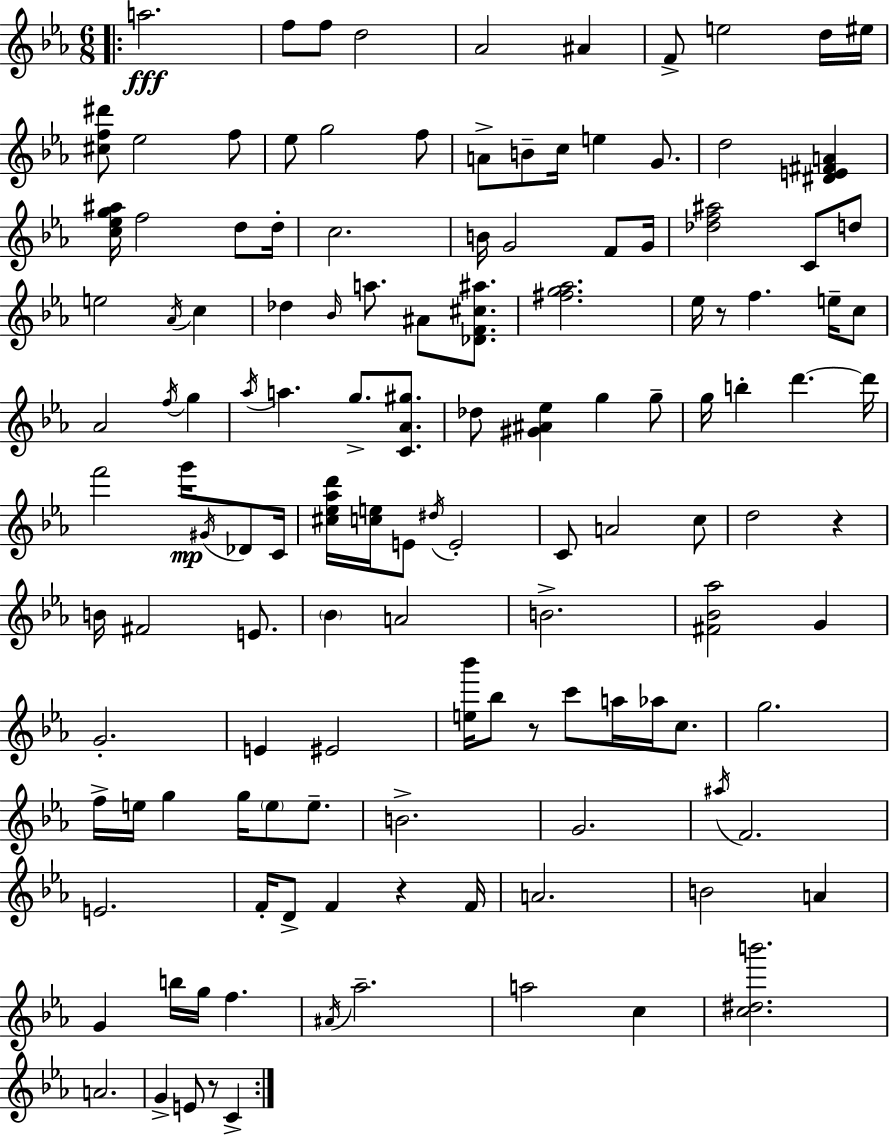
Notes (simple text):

A5/h. F5/e F5/e D5/h Ab4/h A#4/q F4/e E5/h D5/s E#5/s [C#5,F5,D#6]/e Eb5/h F5/e Eb5/e G5/h F5/e A4/e B4/e C5/s E5/q G4/e. D5/h [D#4,E4,F#4,A4]/q [C5,Eb5,G5,A#5]/s F5/h D5/e D5/s C5/h. B4/s G4/h F4/e G4/s [Db5,F5,A#5]/h C4/e D5/e E5/h {Ab4/s} C5/q Db5/q {Bb4/s} A5/e. A#4/e [Db4,F4,C#5,A#5]/e. [F#5,G5,Ab5]/h. Eb5/s R/e F5/q. E5/s C5/e Ab4/h {F5/s} G5/q {Ab5/s} A5/q. G5/e. [C4,Ab4,G#5]/e. Db5/e [G#4,A#4,Eb5]/q G5/q G5/e G5/s B5/q D6/q. D6/s F6/h G6/s {G#4/s} Db4/e C4/s [C#5,Eb5,Ab5,D6]/s [C5,E5]/s E4/e {D#5/s} E4/h C4/e A4/h C5/e D5/h R/q B4/s F#4/h E4/e. Bb4/q A4/h B4/h. [F#4,Bb4,Ab5]/h G4/q G4/h. E4/q E#4/h [E5,Bb6]/s Bb5/e R/e C6/e A5/s Ab5/s C5/e. G5/h. F5/s E5/s G5/q G5/s E5/e E5/e. B4/h. G4/h. {A#5/s} F4/h. E4/h. F4/s D4/e F4/q R/q F4/s A4/h. B4/h A4/q G4/q B5/s G5/s F5/q. {A#4/s} Ab5/h. A5/h C5/q [C5,D#5,B6]/h. A4/h. G4/q E4/e R/e C4/q